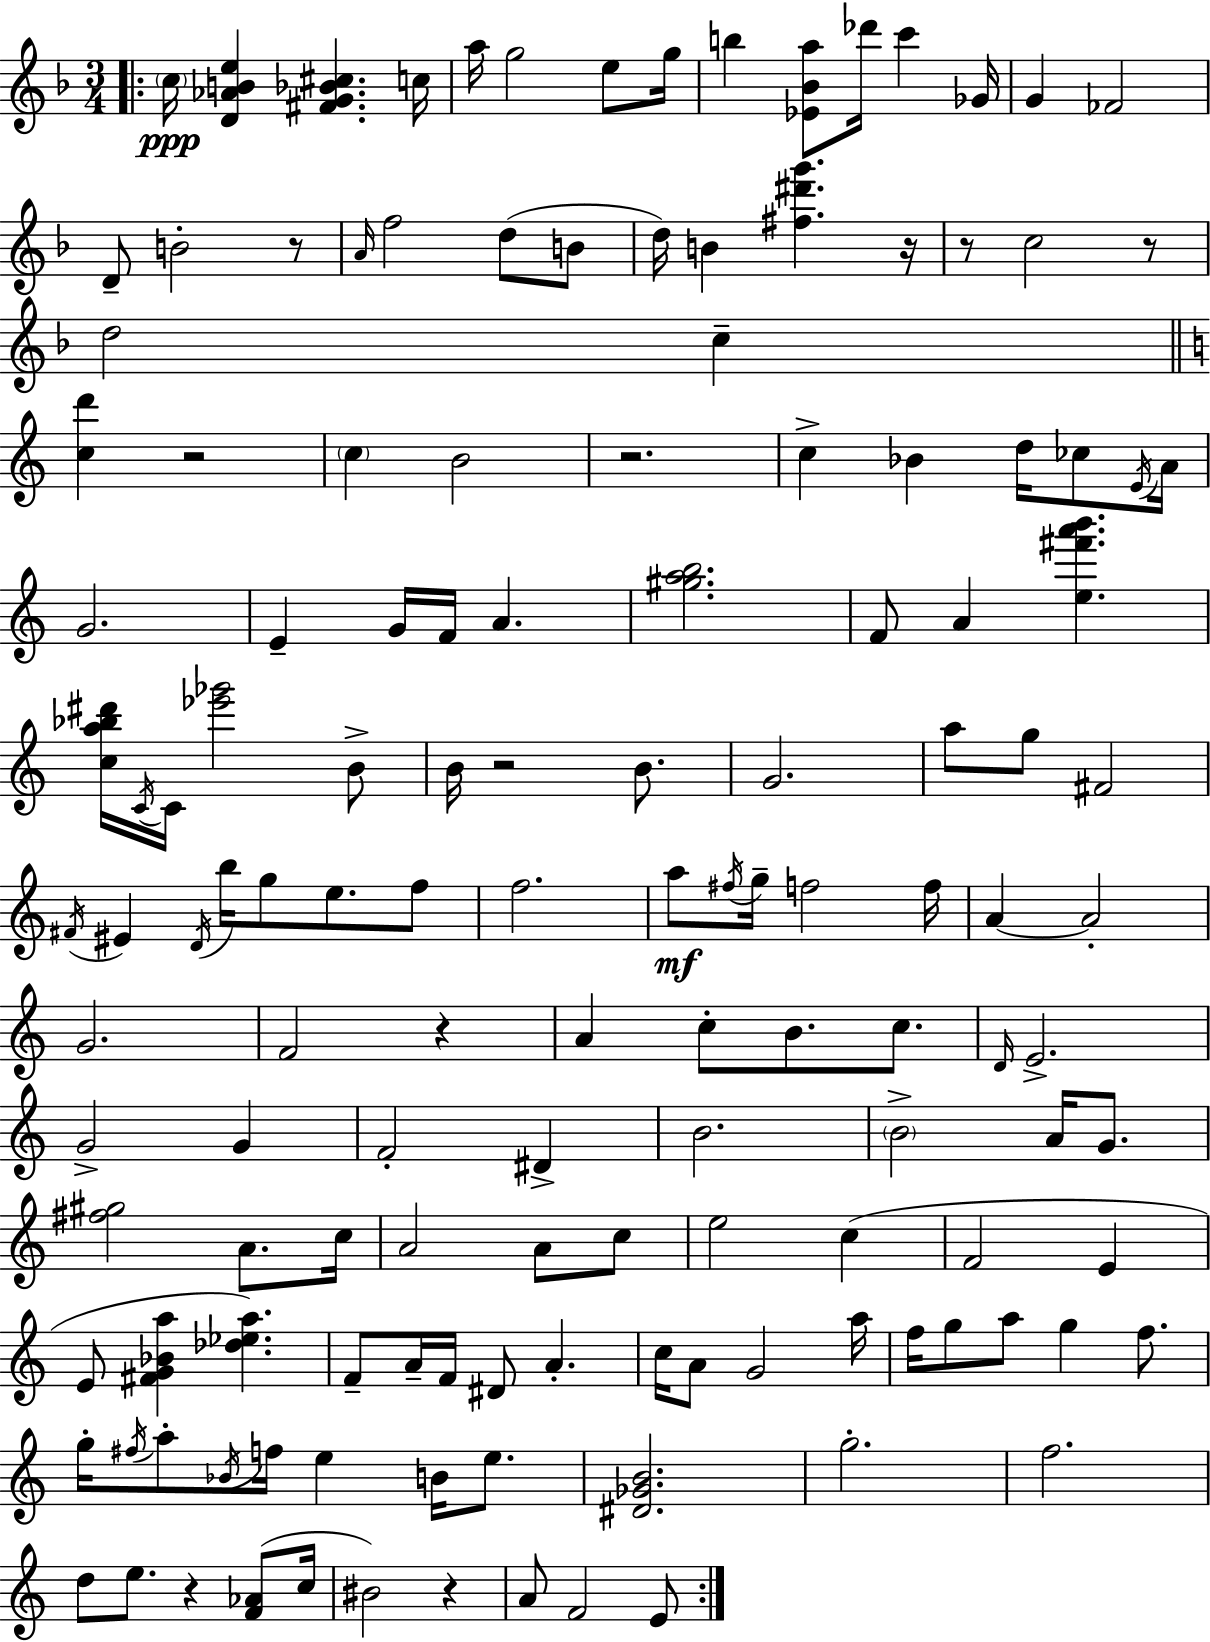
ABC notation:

X:1
T:
M:3/4
L:1/8
K:Dm
|: !ppp!c/2 [D_A=Be]2 [^FG_B^c]3 =c/2 | a/2 g4 e g/2 | =b2 [_E_Ba] _d'/2 c'2 _G/2 | G2 _F4 |
!tenuto!D .=B4 z | {A/2} f4 (d =B | d/2) =B2 [^f^d'g']3 z/2 | z c4 z |
d4 !tenuto!c2 ||
K:C
[cd']2 z4 | c2 B4 | z6 | !accent!c2 _B2 d/2 _c {/E/2} A/2 |
G6 | !tenuto!E2 G/2 F/2 A3 | [^gab]6 | F A2 [e^f'a'b']3 |
[ca_b^d']/2 {/C/2} C/2 [_e'_g']4 !accent!=B | B/2 z4 B3/2 | G6 | a g ^F4 |
{/^F/2} ^E2 {/D/2} b/2 g =e3/2 =f | f6 | !mf!a {/^f/2} !tenuto!g/2 =f4 =f/2 | A2- .A4 |
G6 | F4 z2 | A2 .c B3/2 c3/2 | {D/2} !accent!E6 |
!accent!G4 G2 | .F4 !accent!^D2 | B6 | !accent!B4 A/2 G3/2 |
[^f^g]4 A3/2 c/2 | A4 A c | e4 (c2 | F4 E2 |
E [^FG_Ba]2 [_d_ea]3) | !tenuto!F !tenuto!A/2 F/2 ^D .A3 | c/2 A G4 a/2 | f/2 g a g2 f3/2 |
.g/2 {/^f/2} .a {/_B/2} =f/2 e2 =B/2 e3/2 | [^D_GB]6 | .g6 | f6 |
d e3/2 z2 ([F_A] c/2 | ^B4) z2 | A F4 E :|